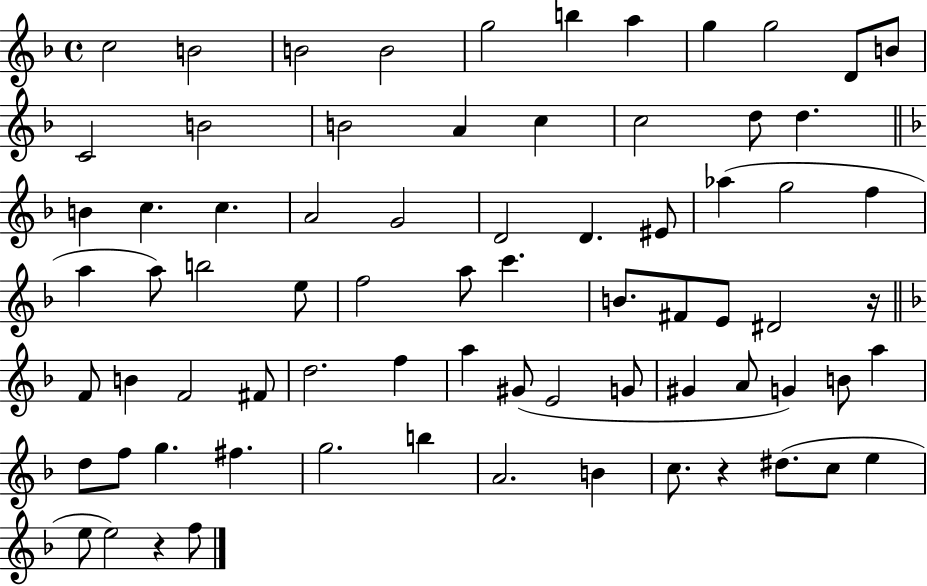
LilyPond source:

{
  \clef treble
  \time 4/4
  \defaultTimeSignature
  \key f \major
  c''2 b'2 | b'2 b'2 | g''2 b''4 a''4 | g''4 g''2 d'8 b'8 | \break c'2 b'2 | b'2 a'4 c''4 | c''2 d''8 d''4. | \bar "||" \break \key f \major b'4 c''4. c''4. | a'2 g'2 | d'2 d'4. eis'8 | aes''4( g''2 f''4 | \break a''4 a''8) b''2 e''8 | f''2 a''8 c'''4. | b'8. fis'8 e'8 dis'2 r16 | \bar "||" \break \key f \major f'8 b'4 f'2 fis'8 | d''2. f''4 | a''4 gis'8( e'2 g'8 | gis'4 a'8 g'4) b'8 a''4 | \break d''8 f''8 g''4. fis''4. | g''2. b''4 | a'2. b'4 | c''8. r4 dis''8.( c''8 e''4 | \break e''8 e''2) r4 f''8 | \bar "|."
}